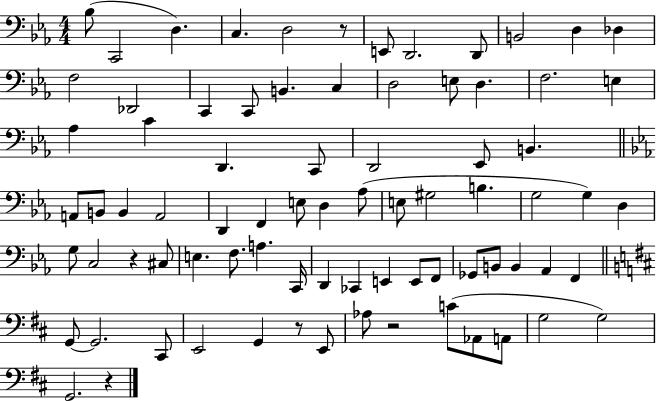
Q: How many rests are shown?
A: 5